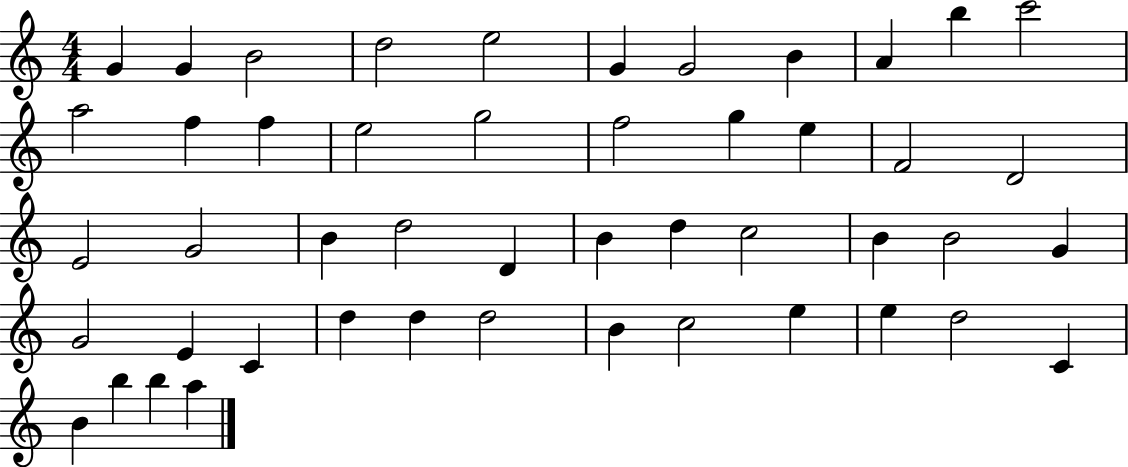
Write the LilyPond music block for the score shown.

{
  \clef treble
  \numericTimeSignature
  \time 4/4
  \key c \major
  g'4 g'4 b'2 | d''2 e''2 | g'4 g'2 b'4 | a'4 b''4 c'''2 | \break a''2 f''4 f''4 | e''2 g''2 | f''2 g''4 e''4 | f'2 d'2 | \break e'2 g'2 | b'4 d''2 d'4 | b'4 d''4 c''2 | b'4 b'2 g'4 | \break g'2 e'4 c'4 | d''4 d''4 d''2 | b'4 c''2 e''4 | e''4 d''2 c'4 | \break b'4 b''4 b''4 a''4 | \bar "|."
}